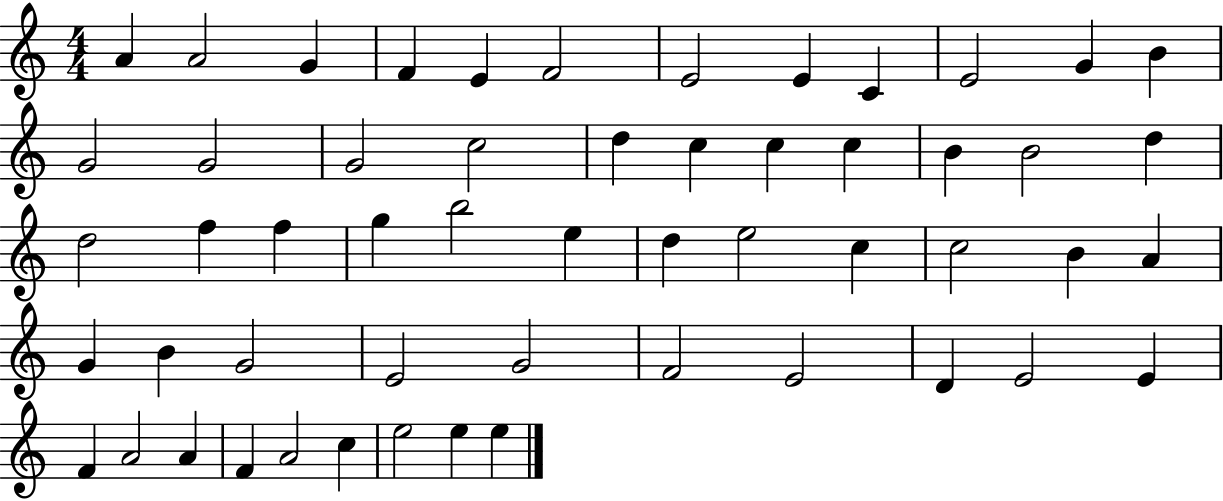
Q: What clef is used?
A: treble